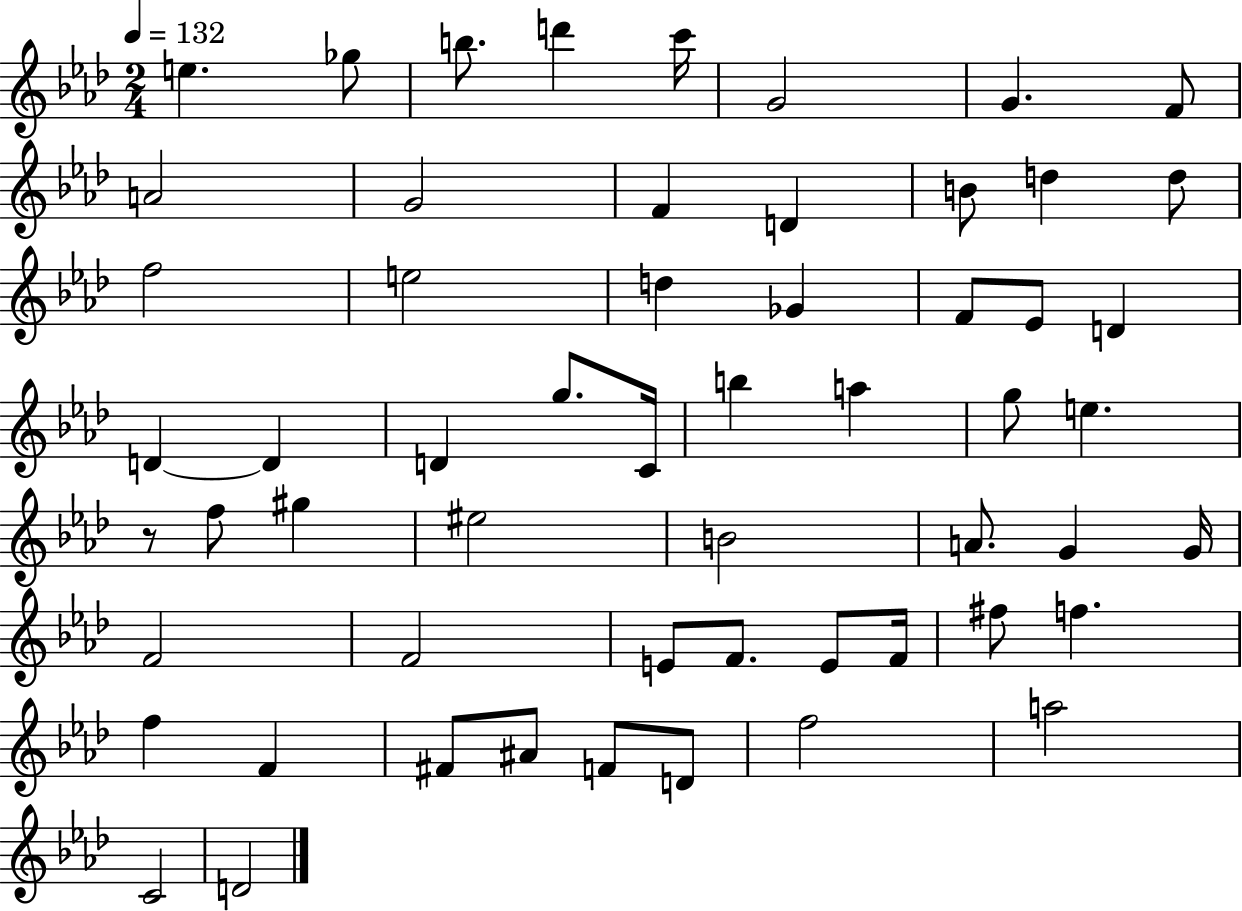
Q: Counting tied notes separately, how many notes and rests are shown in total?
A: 57